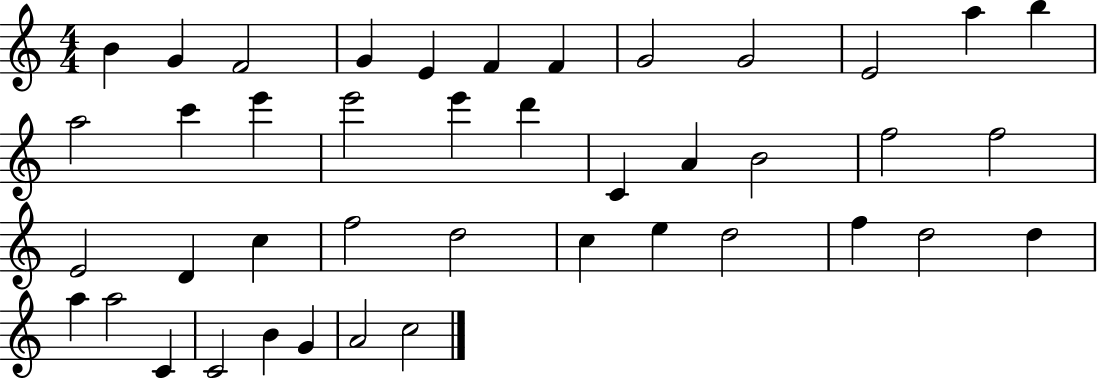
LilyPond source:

{
  \clef treble
  \numericTimeSignature
  \time 4/4
  \key c \major
  b'4 g'4 f'2 | g'4 e'4 f'4 f'4 | g'2 g'2 | e'2 a''4 b''4 | \break a''2 c'''4 e'''4 | e'''2 e'''4 d'''4 | c'4 a'4 b'2 | f''2 f''2 | \break e'2 d'4 c''4 | f''2 d''2 | c''4 e''4 d''2 | f''4 d''2 d''4 | \break a''4 a''2 c'4 | c'2 b'4 g'4 | a'2 c''2 | \bar "|."
}